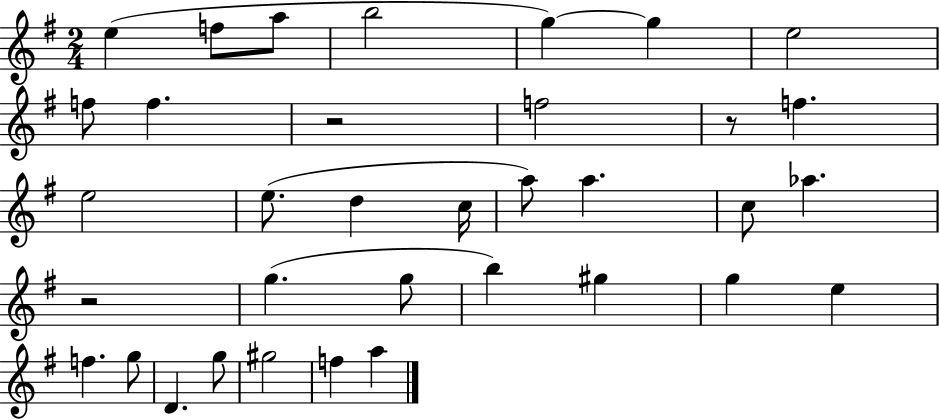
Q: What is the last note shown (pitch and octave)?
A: A5